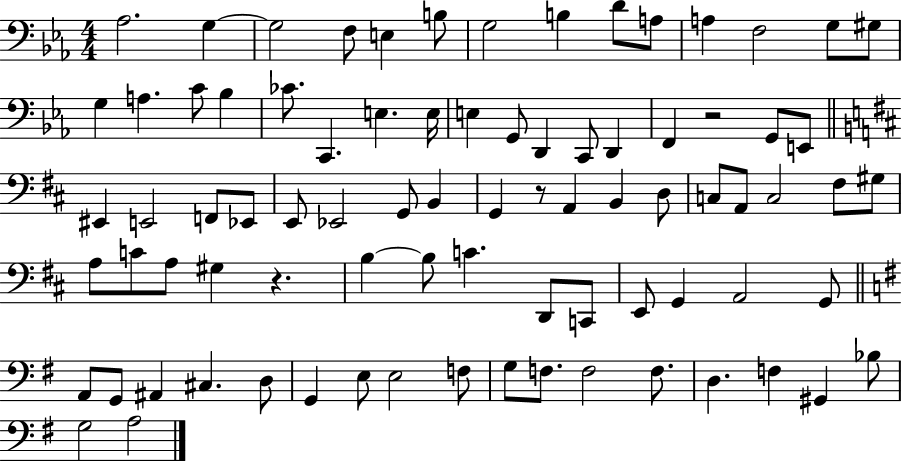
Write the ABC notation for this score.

X:1
T:
M:4/4
L:1/8
K:Eb clef=bass
A,6 G,2- | G,4 F, =E,2 =B, | G,4 =B,2 D =A, | =A,2 F,4 G, ^G, |
G,2 =A,3 C B,2 | _C3/2 =C,,3 =E,3 =E,/2 | =E,2 G,, D,,2 C,, D,,2 | F,,2 z4 G,, =E,, ||
K:D clef=bass
^E,,2 =E,,4 =F,, _E,, | E,, _E,,4 G,, B,,2 | G,,2 z A,,2 B,,2 D, | =C, A,, =C,4 F, ^G, |
A, =C A, ^G,2 z3 | B,2- B, =C3 D,, =C,, | E,, G,,2 A,,4 G,, ||
K:G clef=bass
A,, G,, ^A,,2 ^C,3 D, | G,,2 E, E,4 =F, | G, =F,3/2 =F,4 =F,3/2 | D,3 =F,2 ^G,,2 _B, |
G,4 A,4 |]